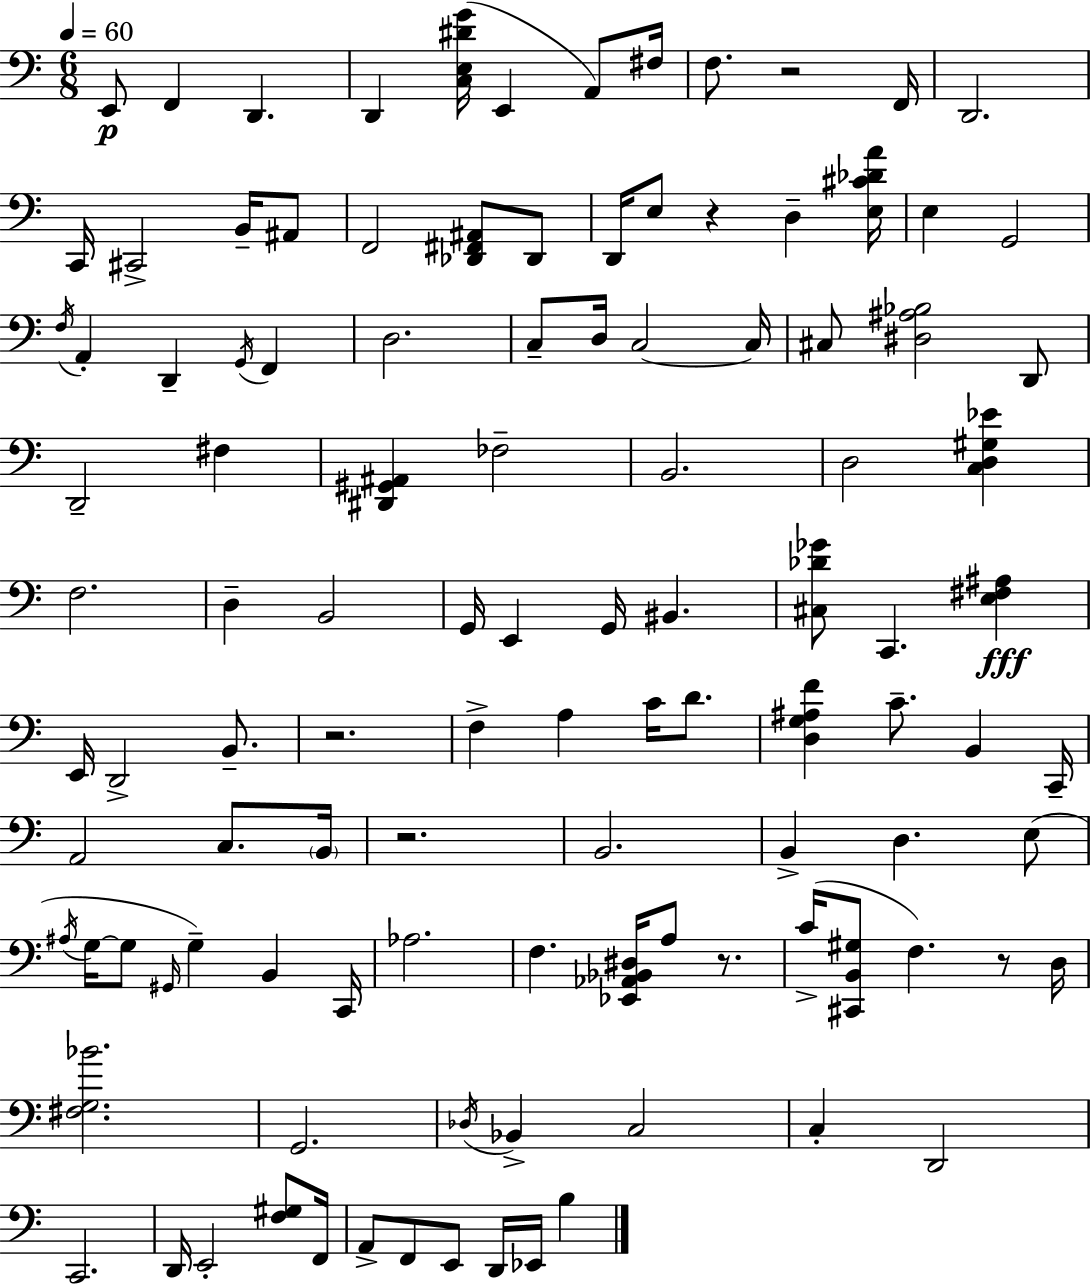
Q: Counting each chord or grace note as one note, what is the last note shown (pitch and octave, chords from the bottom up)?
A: B3